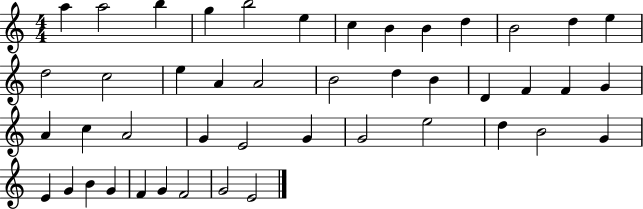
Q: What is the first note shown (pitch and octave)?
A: A5